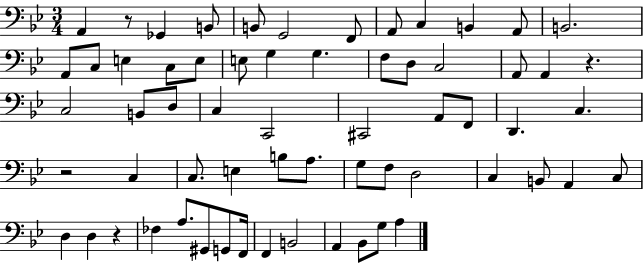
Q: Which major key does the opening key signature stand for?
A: Bb major